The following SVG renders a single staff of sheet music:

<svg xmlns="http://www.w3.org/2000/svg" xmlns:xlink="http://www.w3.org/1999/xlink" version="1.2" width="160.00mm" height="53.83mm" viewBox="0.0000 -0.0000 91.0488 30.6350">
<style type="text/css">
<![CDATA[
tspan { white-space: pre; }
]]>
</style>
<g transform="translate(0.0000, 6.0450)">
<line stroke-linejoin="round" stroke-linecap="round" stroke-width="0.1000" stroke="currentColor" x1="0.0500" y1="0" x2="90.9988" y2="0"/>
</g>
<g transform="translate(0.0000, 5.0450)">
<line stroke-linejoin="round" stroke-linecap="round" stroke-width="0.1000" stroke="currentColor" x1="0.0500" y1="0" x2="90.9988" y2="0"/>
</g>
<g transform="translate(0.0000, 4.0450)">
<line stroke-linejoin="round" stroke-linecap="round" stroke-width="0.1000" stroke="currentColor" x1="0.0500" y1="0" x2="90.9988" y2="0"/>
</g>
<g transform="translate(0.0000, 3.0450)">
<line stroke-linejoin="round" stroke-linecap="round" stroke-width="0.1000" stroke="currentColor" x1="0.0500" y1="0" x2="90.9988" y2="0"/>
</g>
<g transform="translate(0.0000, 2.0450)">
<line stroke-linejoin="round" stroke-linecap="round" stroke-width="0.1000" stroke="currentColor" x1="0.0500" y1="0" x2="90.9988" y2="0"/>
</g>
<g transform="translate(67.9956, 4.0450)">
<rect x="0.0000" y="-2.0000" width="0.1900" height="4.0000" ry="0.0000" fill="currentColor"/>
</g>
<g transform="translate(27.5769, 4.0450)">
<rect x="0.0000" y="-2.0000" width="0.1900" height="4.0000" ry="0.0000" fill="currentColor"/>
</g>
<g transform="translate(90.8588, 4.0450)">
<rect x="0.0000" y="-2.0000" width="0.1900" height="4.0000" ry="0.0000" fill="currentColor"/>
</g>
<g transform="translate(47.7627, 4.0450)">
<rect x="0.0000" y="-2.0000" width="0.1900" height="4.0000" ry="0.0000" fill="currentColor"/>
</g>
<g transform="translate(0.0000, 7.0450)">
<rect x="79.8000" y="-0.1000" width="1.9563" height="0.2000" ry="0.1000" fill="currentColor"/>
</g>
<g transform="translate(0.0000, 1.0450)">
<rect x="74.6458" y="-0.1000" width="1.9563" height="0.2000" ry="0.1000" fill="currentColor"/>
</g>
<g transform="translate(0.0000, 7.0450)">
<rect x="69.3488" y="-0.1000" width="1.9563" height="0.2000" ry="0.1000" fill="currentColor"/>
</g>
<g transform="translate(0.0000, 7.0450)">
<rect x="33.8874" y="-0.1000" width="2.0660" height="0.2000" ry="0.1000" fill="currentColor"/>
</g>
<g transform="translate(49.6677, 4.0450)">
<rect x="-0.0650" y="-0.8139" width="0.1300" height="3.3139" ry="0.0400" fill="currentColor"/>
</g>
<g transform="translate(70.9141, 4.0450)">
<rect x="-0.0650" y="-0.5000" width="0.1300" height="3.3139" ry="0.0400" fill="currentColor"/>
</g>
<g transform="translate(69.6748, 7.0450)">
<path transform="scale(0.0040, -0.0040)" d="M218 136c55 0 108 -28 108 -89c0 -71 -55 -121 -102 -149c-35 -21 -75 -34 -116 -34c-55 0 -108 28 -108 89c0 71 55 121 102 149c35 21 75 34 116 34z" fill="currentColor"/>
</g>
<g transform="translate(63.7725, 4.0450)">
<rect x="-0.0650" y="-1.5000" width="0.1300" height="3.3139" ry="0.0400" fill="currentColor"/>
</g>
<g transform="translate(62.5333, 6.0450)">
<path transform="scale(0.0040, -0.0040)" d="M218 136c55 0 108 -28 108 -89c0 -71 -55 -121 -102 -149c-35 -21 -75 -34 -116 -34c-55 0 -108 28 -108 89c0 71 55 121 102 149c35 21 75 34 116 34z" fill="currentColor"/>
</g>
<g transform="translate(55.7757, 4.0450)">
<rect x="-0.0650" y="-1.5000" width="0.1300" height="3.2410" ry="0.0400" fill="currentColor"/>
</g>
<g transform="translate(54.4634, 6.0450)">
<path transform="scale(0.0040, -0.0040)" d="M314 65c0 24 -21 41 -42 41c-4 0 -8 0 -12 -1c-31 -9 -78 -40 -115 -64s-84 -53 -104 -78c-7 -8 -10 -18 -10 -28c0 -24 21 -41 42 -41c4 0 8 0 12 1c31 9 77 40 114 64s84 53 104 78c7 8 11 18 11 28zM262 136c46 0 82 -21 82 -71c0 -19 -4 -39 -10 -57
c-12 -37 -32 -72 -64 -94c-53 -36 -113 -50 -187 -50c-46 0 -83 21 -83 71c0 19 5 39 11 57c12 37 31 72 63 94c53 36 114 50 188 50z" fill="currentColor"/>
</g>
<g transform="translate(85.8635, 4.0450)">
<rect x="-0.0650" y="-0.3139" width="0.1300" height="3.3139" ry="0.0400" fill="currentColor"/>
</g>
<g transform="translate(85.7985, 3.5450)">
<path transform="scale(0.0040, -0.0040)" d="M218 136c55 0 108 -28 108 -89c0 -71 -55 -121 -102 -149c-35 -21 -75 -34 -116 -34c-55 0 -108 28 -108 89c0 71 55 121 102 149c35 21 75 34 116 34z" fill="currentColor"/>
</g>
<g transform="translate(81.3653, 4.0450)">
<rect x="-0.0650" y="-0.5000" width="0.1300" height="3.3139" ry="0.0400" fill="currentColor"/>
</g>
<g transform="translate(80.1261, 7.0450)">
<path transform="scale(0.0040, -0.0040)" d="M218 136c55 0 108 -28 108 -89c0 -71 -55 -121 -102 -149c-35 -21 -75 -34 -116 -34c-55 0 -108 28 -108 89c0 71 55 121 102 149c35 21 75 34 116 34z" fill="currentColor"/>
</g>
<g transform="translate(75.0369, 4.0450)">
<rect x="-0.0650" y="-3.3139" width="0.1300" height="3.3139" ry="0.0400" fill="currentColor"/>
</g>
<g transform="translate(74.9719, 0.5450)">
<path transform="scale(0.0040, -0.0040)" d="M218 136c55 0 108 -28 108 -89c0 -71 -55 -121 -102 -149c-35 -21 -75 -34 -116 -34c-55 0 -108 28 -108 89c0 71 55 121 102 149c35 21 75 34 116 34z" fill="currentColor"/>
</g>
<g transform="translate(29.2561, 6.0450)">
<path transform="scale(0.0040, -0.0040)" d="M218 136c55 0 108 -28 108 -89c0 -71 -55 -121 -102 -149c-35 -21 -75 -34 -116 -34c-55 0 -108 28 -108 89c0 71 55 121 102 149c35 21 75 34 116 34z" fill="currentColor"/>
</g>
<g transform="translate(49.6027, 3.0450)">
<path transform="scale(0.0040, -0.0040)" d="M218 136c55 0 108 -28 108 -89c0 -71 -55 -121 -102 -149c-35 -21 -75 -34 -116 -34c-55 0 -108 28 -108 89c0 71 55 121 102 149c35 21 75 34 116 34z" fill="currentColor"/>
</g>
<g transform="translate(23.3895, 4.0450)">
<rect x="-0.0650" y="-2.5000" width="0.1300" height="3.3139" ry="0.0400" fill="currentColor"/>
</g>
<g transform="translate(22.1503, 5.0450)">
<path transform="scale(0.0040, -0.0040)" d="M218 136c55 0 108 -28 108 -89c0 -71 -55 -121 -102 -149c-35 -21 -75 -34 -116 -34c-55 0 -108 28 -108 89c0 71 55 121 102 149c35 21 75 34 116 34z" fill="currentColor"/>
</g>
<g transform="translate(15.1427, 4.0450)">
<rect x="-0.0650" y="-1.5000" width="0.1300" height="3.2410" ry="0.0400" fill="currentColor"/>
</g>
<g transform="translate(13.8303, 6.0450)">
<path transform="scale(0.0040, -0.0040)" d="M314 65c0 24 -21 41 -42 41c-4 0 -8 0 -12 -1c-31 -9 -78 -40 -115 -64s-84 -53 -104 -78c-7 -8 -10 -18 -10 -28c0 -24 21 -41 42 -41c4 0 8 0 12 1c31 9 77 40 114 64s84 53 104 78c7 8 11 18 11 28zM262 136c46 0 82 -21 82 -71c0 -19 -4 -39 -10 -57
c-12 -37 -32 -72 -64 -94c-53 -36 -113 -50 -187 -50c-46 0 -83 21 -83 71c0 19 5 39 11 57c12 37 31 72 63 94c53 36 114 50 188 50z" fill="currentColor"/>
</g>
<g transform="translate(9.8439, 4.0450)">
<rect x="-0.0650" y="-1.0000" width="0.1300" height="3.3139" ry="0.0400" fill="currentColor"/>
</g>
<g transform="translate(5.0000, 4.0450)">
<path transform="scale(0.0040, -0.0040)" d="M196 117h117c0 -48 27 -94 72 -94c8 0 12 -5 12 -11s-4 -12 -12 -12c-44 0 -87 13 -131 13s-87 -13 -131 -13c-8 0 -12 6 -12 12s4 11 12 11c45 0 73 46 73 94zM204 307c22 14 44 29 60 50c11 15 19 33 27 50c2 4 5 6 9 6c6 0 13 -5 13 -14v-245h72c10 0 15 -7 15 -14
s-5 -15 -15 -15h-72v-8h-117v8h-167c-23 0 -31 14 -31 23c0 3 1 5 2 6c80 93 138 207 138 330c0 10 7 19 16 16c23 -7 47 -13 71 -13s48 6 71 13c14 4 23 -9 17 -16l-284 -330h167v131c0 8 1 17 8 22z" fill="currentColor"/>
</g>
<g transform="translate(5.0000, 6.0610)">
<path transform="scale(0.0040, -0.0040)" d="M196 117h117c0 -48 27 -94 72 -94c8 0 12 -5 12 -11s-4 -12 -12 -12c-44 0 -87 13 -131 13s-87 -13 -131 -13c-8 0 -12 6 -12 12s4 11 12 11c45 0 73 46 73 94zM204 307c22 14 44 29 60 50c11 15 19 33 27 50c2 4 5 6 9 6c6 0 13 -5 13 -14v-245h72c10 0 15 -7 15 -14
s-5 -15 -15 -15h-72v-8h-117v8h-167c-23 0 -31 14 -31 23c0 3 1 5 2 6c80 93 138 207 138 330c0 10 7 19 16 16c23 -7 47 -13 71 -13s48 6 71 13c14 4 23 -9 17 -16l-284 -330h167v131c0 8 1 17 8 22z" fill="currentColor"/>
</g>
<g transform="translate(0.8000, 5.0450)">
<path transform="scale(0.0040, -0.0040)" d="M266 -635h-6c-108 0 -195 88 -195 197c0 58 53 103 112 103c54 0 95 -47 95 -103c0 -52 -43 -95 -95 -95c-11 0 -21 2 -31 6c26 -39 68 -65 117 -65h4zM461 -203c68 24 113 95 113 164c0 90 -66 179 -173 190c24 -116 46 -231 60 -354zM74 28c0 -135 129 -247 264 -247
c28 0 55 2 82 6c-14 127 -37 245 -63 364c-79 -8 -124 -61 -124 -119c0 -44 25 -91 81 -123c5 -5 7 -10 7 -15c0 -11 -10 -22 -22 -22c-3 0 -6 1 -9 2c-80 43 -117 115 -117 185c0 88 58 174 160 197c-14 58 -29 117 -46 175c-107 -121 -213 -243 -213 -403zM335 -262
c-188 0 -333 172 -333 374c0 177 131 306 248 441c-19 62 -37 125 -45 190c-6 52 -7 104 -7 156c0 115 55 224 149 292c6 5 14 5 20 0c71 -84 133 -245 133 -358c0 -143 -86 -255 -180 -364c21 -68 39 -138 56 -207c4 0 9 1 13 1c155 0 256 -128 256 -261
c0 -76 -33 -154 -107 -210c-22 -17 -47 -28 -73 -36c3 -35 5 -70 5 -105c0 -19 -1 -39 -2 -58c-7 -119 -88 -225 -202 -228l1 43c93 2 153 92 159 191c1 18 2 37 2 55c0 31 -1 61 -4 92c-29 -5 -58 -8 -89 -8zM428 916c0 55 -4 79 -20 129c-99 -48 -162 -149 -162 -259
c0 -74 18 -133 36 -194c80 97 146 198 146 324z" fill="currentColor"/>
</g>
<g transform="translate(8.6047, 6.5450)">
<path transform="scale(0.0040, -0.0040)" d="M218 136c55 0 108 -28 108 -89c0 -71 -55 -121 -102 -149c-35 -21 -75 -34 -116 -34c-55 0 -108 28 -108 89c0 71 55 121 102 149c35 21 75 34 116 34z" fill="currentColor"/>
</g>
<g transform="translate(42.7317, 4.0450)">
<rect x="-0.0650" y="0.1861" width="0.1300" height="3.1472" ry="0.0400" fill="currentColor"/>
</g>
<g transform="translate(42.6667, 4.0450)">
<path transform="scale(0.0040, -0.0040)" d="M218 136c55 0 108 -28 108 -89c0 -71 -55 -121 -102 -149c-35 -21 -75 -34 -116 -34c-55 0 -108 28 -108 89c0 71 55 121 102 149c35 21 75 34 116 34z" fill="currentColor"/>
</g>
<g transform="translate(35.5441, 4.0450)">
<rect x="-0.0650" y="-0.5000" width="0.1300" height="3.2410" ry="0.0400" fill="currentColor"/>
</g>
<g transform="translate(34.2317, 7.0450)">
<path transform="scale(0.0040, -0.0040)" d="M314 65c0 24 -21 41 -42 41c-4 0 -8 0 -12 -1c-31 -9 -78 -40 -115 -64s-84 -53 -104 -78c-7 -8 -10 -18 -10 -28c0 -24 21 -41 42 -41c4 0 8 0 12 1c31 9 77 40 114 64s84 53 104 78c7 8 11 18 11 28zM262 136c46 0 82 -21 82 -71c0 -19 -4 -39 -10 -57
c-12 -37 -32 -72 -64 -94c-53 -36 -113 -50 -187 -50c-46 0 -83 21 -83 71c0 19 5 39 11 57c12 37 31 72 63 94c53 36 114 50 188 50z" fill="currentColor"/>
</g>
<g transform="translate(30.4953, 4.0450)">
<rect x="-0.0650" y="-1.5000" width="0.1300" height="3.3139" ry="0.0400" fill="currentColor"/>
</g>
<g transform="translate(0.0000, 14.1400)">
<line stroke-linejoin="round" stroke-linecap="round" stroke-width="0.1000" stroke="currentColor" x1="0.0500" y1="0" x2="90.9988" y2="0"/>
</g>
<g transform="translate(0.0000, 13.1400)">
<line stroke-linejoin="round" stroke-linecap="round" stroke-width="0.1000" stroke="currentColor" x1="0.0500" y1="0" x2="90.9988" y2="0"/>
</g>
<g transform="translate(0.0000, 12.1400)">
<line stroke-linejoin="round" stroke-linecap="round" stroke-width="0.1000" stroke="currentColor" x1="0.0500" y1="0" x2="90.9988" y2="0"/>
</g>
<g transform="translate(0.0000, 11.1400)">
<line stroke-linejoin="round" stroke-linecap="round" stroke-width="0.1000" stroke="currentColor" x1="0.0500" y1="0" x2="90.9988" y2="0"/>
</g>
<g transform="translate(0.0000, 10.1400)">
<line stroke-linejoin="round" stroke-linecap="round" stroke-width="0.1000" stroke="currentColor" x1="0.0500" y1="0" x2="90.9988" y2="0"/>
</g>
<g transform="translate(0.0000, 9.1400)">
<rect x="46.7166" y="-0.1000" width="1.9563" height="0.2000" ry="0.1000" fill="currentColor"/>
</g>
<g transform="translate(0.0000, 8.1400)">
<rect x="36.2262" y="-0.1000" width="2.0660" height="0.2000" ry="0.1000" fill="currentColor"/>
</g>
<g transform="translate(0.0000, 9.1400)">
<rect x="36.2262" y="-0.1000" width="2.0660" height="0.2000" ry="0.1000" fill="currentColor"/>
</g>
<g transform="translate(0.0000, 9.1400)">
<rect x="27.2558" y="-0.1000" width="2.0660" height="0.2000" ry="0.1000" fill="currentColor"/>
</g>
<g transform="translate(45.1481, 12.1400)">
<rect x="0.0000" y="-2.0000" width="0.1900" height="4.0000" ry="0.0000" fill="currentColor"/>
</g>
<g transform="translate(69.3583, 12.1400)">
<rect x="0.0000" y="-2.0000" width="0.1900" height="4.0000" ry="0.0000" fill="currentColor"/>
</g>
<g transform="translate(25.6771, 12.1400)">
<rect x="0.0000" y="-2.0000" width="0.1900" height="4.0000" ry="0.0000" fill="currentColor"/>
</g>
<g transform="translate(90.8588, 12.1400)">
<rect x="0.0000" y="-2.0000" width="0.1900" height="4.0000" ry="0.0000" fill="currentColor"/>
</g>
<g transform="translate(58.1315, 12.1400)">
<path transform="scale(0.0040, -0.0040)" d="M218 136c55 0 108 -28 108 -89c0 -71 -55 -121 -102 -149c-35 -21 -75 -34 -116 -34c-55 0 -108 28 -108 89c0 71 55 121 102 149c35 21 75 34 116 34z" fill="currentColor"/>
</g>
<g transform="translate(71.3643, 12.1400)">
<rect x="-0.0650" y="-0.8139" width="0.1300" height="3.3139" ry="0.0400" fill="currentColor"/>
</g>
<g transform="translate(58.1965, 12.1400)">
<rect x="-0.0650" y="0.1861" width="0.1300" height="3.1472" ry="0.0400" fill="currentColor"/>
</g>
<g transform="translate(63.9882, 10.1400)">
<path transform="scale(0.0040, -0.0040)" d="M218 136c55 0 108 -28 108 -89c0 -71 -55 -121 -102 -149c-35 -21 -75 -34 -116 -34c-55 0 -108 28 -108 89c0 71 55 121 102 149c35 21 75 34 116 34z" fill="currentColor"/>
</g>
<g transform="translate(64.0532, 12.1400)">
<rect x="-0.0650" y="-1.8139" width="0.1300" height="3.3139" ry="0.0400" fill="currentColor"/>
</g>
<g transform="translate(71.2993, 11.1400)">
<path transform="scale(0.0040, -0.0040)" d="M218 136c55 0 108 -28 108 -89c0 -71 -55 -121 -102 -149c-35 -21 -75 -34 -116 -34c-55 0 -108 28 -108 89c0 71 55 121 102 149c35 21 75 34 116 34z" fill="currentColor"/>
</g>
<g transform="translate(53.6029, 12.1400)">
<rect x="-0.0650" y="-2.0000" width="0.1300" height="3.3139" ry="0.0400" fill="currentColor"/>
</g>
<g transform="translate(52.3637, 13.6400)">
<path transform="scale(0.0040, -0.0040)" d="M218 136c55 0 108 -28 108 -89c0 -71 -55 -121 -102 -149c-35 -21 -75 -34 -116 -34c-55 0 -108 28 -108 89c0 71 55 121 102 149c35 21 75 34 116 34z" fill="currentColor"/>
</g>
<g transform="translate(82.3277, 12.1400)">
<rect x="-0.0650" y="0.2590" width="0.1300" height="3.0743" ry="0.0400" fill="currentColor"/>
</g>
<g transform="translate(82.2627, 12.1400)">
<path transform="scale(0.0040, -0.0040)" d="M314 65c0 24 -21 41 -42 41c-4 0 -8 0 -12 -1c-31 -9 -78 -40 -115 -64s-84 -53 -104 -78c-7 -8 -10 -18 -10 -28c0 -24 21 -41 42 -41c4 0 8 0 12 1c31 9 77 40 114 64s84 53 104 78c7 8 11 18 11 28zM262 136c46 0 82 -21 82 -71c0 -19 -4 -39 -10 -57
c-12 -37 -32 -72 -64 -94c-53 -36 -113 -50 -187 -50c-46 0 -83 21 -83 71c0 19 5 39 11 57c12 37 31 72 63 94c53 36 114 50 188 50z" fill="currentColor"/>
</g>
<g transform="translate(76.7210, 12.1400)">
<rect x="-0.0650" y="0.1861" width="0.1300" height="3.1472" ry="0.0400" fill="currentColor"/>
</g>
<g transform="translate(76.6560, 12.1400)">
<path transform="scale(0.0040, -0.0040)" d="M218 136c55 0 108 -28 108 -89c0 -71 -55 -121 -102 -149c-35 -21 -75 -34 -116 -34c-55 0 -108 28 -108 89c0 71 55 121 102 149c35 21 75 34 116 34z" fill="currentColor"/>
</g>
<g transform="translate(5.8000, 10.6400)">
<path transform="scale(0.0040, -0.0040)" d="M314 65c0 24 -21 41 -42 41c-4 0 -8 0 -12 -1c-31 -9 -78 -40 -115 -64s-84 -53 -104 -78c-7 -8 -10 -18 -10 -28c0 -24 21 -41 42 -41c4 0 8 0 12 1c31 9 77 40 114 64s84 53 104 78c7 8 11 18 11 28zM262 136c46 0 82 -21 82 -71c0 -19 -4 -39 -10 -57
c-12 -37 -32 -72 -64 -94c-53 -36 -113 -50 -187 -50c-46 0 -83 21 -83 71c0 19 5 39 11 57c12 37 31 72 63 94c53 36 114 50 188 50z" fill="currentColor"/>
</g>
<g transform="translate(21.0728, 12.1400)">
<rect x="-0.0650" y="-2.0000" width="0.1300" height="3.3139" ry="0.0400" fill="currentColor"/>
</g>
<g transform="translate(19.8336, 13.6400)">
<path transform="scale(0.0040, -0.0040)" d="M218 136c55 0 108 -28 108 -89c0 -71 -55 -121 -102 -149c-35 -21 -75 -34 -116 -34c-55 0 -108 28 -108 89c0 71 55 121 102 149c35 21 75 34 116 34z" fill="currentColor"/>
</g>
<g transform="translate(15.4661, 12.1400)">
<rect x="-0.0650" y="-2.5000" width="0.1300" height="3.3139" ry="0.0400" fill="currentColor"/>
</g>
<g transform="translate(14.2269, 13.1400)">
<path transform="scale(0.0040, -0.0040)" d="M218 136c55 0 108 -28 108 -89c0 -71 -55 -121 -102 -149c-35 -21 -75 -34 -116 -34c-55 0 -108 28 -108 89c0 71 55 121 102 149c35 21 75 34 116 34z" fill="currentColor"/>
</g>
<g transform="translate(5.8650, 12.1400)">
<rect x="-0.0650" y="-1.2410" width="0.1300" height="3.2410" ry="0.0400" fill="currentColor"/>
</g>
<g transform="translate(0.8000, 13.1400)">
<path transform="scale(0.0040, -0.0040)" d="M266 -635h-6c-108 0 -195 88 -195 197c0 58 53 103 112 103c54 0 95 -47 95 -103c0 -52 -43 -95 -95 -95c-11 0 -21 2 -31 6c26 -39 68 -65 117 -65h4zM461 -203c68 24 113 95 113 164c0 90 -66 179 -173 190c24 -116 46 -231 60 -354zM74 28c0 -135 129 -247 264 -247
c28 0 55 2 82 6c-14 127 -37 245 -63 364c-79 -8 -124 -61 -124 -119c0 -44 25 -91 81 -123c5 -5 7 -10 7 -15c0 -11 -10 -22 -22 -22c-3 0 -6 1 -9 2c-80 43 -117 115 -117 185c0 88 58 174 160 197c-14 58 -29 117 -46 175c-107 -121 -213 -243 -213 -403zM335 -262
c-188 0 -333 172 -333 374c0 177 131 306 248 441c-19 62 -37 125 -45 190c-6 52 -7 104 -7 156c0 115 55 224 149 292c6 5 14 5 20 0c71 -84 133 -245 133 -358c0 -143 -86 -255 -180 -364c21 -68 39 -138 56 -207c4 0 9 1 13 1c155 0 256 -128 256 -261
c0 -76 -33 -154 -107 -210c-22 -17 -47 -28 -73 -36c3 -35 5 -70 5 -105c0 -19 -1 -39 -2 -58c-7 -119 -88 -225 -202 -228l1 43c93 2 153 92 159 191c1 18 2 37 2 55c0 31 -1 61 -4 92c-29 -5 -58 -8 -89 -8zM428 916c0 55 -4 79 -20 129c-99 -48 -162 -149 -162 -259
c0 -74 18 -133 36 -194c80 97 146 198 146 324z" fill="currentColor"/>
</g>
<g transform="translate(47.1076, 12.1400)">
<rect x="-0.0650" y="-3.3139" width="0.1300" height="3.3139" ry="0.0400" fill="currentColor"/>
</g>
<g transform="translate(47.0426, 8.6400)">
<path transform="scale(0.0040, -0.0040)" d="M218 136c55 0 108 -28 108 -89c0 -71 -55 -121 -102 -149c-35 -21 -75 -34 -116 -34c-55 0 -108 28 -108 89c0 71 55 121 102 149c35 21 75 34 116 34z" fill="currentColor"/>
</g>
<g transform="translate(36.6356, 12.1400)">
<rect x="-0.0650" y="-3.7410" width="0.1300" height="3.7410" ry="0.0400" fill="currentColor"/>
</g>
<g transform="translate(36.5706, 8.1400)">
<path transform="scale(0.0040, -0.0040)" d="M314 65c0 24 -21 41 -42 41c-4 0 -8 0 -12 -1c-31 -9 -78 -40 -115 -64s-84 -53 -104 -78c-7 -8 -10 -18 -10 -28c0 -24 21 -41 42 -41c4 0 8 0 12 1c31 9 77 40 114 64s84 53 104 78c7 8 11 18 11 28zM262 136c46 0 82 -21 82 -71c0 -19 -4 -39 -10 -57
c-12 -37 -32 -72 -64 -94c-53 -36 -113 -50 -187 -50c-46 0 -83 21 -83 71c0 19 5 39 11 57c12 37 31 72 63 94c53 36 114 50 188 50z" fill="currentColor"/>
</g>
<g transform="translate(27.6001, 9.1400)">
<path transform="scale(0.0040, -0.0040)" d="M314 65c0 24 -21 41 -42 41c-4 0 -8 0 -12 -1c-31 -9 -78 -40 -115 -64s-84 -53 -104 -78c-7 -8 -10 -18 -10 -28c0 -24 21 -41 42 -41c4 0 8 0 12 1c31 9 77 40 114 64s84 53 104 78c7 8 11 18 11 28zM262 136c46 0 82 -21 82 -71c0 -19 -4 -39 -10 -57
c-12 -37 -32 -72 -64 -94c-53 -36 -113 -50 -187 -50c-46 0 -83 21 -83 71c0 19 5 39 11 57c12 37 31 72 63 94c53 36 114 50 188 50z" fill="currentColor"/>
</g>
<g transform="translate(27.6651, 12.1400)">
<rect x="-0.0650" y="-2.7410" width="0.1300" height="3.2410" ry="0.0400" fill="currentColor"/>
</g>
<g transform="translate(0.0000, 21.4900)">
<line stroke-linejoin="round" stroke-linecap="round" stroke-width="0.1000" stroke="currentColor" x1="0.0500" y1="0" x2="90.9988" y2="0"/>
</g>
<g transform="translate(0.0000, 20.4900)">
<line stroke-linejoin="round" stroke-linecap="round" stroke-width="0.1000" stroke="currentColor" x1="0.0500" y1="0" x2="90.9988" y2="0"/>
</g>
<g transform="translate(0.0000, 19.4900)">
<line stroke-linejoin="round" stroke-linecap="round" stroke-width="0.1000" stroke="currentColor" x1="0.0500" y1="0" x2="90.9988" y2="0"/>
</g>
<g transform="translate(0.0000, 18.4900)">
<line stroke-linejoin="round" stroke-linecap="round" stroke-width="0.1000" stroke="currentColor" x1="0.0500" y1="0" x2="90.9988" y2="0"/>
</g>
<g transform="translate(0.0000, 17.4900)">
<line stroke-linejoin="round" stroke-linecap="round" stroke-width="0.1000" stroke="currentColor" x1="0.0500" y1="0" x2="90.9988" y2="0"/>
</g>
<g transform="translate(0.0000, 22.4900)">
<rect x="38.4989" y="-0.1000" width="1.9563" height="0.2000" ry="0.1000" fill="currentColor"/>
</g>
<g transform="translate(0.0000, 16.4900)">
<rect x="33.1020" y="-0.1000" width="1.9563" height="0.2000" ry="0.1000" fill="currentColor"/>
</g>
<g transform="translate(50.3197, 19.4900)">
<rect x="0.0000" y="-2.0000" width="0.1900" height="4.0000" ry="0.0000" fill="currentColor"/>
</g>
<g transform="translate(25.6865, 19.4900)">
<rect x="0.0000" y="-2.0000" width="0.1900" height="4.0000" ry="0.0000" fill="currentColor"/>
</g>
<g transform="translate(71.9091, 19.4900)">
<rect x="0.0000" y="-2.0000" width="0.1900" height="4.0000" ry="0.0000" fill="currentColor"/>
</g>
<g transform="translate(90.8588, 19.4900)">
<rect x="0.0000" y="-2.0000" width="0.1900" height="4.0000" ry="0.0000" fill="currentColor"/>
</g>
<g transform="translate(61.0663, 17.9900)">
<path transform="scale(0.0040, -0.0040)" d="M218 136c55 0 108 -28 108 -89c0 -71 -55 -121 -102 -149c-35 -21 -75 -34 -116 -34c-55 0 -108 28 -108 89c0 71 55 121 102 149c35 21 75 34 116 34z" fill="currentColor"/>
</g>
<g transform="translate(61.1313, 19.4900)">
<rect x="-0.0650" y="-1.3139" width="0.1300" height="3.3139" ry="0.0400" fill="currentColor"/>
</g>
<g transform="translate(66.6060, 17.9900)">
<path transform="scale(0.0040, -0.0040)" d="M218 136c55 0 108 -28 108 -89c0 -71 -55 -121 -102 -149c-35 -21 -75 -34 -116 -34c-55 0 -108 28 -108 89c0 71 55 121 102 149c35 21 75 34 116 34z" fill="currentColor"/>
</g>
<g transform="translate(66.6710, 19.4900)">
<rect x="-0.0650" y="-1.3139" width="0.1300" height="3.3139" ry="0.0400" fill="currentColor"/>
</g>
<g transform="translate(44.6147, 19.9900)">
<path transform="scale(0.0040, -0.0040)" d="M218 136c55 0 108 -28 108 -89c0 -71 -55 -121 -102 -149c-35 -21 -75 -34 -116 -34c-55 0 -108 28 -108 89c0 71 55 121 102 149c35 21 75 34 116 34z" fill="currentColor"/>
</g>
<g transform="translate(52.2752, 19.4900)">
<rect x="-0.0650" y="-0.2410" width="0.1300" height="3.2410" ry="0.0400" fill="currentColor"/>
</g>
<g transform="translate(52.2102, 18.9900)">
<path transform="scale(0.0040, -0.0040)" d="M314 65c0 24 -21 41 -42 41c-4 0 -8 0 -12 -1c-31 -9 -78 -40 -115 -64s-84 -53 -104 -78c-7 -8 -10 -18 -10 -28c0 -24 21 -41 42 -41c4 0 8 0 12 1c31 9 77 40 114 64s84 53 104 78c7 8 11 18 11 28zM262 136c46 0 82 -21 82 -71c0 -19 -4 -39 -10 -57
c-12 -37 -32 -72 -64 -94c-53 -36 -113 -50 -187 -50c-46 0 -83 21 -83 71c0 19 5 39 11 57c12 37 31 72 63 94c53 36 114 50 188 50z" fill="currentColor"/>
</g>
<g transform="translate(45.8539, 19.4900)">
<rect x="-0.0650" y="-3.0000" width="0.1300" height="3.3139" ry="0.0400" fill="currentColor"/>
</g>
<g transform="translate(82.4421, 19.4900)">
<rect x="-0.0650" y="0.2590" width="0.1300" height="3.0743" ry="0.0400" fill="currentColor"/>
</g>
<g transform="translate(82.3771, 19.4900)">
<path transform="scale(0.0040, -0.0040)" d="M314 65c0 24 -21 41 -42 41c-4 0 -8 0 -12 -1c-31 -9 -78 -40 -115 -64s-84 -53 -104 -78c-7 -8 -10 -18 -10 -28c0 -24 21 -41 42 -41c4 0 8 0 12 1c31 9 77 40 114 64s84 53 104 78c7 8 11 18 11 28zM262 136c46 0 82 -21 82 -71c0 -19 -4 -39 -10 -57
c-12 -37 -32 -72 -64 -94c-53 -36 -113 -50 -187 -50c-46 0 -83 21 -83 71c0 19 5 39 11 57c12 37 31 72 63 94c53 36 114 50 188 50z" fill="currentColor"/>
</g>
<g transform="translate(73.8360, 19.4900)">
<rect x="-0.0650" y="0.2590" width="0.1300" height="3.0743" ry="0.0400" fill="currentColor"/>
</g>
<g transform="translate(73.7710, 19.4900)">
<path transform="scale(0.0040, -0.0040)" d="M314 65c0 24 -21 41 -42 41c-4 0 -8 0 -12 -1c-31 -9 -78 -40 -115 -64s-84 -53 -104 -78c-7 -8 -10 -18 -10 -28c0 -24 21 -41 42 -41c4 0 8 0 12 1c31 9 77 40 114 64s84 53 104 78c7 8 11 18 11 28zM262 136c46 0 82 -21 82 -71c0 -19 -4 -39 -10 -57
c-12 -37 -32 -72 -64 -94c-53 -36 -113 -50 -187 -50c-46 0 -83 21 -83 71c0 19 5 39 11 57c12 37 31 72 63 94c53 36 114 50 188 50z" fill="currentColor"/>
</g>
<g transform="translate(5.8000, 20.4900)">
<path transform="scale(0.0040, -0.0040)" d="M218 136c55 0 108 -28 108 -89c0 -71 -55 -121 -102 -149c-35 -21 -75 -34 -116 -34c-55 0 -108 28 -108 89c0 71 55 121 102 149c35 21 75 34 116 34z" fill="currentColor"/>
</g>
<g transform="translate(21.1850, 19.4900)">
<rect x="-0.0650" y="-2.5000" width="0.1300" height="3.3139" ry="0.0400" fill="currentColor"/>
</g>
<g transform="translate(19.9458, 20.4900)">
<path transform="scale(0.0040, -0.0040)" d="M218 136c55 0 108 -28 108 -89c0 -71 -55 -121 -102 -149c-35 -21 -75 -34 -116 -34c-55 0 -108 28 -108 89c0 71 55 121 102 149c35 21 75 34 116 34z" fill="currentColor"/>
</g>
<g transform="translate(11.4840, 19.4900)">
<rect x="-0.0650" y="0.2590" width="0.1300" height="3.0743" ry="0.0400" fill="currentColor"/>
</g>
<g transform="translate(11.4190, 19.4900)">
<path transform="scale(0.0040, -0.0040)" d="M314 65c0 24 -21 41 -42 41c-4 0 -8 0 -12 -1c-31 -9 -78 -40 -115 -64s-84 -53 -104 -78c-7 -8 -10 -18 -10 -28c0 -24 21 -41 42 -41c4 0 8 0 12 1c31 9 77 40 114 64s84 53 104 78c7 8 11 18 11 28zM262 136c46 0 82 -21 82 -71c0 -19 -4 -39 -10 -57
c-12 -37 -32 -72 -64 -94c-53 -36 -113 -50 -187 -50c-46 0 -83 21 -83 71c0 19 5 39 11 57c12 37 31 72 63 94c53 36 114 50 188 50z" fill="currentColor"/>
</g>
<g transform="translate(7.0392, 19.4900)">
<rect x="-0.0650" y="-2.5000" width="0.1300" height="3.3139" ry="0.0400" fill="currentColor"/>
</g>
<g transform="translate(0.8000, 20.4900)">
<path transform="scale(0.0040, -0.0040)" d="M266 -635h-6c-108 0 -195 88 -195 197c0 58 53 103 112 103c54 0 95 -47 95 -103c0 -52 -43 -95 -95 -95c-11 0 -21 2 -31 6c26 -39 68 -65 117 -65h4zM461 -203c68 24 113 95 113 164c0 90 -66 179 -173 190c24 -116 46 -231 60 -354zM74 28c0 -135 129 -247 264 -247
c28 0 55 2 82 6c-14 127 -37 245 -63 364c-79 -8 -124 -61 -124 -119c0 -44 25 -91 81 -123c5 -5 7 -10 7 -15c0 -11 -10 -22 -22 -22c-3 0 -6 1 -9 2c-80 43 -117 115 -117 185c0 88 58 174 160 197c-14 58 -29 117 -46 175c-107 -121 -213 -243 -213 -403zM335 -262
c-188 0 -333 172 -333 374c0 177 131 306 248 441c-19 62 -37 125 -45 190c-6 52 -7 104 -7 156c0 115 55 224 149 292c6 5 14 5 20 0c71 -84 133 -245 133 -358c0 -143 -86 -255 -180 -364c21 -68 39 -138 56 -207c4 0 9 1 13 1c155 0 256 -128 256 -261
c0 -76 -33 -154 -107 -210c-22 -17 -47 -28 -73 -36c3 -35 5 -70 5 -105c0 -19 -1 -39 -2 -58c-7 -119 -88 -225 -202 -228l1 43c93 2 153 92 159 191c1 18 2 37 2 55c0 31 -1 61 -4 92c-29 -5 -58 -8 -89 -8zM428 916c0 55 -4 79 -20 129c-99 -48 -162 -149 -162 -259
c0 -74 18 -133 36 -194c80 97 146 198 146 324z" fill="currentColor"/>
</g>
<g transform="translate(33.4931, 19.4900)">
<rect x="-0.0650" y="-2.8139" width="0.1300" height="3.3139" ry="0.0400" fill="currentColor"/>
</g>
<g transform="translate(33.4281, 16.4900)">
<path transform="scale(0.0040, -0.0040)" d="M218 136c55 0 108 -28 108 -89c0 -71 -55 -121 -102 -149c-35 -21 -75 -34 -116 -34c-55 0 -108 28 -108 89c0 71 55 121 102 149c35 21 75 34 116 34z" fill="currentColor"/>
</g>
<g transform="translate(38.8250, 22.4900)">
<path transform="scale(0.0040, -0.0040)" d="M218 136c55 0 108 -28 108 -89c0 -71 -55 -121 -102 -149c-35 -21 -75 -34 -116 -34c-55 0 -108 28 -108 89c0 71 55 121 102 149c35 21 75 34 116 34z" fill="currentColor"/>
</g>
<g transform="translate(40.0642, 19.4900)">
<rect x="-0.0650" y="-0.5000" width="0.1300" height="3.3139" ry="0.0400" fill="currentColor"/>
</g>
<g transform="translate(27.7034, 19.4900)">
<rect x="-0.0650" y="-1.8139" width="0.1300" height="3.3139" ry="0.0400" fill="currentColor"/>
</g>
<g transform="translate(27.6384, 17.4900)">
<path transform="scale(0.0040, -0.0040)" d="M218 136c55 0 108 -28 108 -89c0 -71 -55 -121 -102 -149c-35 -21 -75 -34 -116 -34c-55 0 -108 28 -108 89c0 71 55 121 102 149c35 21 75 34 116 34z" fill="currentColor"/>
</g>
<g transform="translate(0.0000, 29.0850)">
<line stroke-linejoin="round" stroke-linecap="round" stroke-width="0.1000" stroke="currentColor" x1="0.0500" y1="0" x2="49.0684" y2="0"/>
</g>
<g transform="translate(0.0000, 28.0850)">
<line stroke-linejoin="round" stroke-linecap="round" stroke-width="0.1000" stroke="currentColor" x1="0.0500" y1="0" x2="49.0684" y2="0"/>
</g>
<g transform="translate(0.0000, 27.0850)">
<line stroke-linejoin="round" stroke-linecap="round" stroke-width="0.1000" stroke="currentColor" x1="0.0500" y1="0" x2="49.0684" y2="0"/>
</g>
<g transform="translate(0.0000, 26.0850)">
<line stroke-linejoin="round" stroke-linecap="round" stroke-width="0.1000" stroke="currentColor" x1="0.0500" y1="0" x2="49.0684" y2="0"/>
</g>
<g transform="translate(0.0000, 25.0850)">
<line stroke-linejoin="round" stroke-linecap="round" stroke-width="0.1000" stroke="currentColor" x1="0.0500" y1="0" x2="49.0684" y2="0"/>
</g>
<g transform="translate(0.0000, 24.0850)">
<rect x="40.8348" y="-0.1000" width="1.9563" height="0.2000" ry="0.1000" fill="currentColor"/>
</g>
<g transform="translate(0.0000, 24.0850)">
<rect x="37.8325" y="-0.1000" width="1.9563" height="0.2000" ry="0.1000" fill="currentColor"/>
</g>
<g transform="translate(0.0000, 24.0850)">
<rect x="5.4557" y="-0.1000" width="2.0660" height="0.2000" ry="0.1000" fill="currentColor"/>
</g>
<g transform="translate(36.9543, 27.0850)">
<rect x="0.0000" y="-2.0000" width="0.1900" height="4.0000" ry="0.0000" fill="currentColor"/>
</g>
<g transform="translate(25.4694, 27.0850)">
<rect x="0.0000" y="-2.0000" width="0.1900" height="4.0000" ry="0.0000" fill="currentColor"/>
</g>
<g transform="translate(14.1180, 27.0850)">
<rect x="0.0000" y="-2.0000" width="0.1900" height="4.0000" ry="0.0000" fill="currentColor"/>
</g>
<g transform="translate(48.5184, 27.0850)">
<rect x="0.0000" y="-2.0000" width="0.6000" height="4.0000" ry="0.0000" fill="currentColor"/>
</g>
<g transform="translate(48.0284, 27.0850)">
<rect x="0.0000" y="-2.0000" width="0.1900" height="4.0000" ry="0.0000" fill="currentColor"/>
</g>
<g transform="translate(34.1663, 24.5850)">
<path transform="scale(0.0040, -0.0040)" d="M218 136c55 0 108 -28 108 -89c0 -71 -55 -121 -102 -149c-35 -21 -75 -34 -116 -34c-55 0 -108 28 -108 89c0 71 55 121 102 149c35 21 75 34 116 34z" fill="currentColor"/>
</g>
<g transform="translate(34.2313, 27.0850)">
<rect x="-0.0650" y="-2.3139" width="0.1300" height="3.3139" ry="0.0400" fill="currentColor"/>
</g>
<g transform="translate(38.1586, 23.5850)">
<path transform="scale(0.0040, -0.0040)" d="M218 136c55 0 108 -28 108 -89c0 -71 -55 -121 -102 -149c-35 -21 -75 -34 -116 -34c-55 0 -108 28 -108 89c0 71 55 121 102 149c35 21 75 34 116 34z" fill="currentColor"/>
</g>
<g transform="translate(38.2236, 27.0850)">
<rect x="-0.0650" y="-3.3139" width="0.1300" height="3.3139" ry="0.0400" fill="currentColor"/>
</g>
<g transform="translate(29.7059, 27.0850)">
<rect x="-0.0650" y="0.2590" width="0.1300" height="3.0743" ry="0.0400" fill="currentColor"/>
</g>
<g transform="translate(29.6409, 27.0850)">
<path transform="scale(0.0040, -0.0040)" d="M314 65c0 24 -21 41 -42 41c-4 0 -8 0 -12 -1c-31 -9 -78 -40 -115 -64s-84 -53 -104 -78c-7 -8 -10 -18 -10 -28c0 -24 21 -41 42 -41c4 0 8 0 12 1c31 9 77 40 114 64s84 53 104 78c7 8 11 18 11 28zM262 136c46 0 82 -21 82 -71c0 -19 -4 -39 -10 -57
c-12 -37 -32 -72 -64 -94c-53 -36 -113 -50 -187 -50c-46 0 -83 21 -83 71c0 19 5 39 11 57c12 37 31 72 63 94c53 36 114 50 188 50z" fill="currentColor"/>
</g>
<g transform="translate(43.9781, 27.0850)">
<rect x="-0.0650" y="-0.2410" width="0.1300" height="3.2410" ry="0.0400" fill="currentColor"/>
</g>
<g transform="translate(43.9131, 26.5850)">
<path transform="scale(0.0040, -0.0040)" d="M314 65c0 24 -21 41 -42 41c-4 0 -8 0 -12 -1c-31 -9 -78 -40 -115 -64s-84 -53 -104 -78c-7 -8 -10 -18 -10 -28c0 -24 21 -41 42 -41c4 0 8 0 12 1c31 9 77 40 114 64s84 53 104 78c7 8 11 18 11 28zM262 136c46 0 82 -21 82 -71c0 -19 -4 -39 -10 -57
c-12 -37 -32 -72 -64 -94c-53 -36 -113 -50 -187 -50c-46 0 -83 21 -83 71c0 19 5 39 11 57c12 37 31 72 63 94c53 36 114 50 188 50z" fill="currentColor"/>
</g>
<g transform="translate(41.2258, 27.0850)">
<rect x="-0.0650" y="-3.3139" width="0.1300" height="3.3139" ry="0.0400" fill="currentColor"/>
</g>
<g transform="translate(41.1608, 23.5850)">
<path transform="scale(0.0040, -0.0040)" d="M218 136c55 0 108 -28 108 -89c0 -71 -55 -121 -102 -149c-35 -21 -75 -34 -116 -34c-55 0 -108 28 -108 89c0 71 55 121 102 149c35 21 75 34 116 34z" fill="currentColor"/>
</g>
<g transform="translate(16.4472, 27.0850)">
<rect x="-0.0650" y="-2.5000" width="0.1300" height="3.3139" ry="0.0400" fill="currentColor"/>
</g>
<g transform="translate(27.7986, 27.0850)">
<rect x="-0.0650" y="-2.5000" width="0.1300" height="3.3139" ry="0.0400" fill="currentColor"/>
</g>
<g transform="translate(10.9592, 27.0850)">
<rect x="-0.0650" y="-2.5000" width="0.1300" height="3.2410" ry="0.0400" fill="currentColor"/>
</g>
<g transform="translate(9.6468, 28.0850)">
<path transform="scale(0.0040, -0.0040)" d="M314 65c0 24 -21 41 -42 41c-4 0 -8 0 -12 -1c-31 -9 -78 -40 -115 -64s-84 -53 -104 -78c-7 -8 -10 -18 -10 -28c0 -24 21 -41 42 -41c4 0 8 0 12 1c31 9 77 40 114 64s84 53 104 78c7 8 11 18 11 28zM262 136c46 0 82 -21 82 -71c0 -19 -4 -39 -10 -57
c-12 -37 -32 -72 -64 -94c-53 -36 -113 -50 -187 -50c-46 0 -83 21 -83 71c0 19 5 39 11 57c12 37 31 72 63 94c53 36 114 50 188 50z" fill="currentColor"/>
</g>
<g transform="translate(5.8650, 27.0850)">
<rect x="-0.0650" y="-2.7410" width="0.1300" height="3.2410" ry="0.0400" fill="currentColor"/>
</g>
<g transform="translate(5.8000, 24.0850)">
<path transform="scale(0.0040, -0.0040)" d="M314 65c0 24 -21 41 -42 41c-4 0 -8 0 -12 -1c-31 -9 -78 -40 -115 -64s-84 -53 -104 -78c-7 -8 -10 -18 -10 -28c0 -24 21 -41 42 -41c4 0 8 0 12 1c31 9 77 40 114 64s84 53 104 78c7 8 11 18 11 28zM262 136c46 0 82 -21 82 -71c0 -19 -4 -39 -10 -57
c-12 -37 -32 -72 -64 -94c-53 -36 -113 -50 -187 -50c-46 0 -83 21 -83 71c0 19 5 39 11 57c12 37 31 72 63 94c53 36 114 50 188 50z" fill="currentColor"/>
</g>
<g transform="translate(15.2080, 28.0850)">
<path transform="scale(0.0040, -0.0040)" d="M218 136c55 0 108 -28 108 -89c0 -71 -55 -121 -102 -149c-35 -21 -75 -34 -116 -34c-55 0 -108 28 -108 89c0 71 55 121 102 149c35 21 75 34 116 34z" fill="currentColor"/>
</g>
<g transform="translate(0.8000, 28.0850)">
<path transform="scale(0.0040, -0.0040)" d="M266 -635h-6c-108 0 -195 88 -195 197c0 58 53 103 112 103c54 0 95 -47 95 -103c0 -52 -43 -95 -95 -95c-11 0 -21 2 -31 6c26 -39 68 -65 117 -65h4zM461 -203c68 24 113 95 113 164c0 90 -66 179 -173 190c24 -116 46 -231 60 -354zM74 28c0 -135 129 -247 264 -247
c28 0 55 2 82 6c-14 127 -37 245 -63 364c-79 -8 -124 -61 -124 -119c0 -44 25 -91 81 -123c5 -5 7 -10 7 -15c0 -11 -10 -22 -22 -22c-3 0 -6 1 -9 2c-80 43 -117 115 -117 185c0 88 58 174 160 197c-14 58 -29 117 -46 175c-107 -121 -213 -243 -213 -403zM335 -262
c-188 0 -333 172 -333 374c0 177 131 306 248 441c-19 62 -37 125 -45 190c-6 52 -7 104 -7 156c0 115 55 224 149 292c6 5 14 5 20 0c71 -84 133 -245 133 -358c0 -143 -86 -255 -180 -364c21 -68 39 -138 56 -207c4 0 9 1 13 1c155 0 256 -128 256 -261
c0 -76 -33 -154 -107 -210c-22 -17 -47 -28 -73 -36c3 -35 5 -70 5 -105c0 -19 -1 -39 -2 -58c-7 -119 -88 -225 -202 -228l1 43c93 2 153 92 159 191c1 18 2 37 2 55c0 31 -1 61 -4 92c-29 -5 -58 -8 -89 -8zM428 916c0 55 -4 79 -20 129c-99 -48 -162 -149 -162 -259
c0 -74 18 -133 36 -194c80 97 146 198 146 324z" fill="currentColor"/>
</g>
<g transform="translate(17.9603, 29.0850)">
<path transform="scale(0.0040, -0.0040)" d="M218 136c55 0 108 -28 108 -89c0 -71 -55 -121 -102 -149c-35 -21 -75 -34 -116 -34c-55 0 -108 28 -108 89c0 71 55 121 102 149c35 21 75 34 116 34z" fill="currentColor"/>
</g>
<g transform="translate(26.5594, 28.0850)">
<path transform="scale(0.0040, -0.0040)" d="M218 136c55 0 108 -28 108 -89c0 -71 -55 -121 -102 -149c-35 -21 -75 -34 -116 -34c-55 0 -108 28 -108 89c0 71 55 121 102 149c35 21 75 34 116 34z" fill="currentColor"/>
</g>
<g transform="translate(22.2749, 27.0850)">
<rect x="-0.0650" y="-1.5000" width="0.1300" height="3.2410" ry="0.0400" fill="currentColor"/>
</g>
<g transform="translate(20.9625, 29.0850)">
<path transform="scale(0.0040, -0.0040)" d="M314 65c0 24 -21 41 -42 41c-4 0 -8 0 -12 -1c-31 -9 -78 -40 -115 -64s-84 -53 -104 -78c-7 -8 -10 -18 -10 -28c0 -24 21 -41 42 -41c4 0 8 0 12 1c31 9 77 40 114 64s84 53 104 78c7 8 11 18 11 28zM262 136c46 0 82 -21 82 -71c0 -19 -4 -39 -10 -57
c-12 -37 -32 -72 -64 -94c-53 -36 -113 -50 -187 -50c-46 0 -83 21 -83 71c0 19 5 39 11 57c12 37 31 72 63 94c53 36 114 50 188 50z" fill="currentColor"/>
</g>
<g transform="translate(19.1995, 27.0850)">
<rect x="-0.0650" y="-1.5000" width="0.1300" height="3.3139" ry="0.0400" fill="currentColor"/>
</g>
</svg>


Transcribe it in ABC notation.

X:1
T:
M:4/4
L:1/8
K:C
D2 E4 G2 | E2 C4 B2 | d2 E4 E2 | C2 b2 C2 c2 |
e4 G2 F2 | a4 c'4 | b2 F2 B2 f2 | d2 B2 B4 |
G2 B4 G2 | f2 a2 C2 A2 | c4 e2 e2 | B4 B4 |
a4 G4 | G2 E2 E4 | G2 B4 g2 | b2 b2 c4 |]